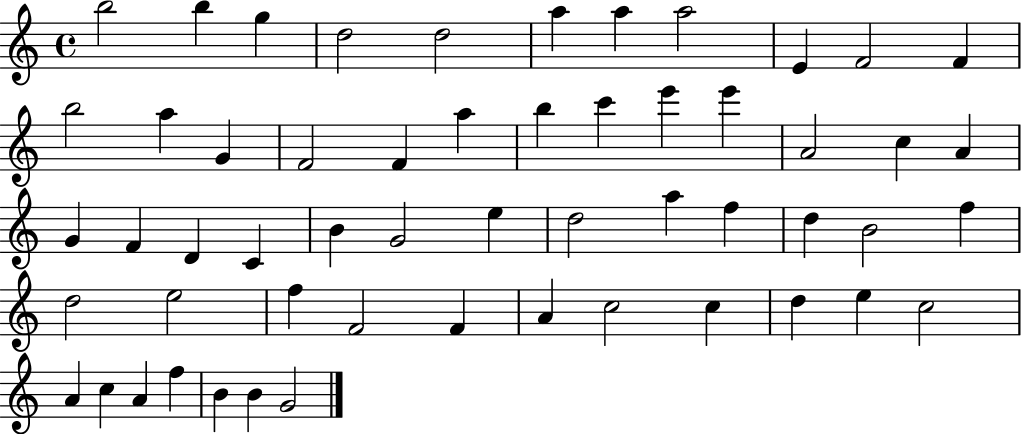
{
  \clef treble
  \time 4/4
  \defaultTimeSignature
  \key c \major
  b''2 b''4 g''4 | d''2 d''2 | a''4 a''4 a''2 | e'4 f'2 f'4 | \break b''2 a''4 g'4 | f'2 f'4 a''4 | b''4 c'''4 e'''4 e'''4 | a'2 c''4 a'4 | \break g'4 f'4 d'4 c'4 | b'4 g'2 e''4 | d''2 a''4 f''4 | d''4 b'2 f''4 | \break d''2 e''2 | f''4 f'2 f'4 | a'4 c''2 c''4 | d''4 e''4 c''2 | \break a'4 c''4 a'4 f''4 | b'4 b'4 g'2 | \bar "|."
}